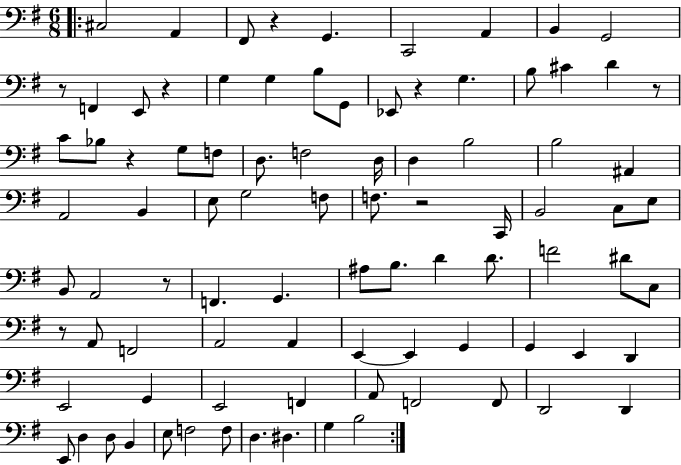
X:1
T:
M:6/8
L:1/8
K:G clef=bass
|: ^C,4 A,,2 | F,, z2 G,,3 | C,,4 A,,2 | B,,2 G,,4 |
z =F,,2 E,, z2 | G,2 G,2 B, G,, | _E,, z2 G,3 | B, ^C2 D2 z |
C _B, z2 G, =F, | D,3/2 =F,4 D,/2 | D,2 B,4 | B,4 ^A,,2 |
A,,4 B,,2 | E, G,4 =F, | =F,3/2 z4 C,,/2 | B,,4 C, E, |
B,, A,,4 z | =F,,3 G,,3 | ^A, B,3/2 D2 D3/2 | =F4 ^D C, |
z A,, =F,,4 | A,,4 A,,2 | E,,2- E,,2 G,,2 | G,,2 E,,2 D,,2 |
E,,4 G,,2 | E,,4 =F,,2 | A,, =F,,4 =F,, | D,,4 D,,2 |
E,, D,2 D, B,,2 | E, =F,4 =F, | D,3 ^D,3 | G,2 B,4 :|